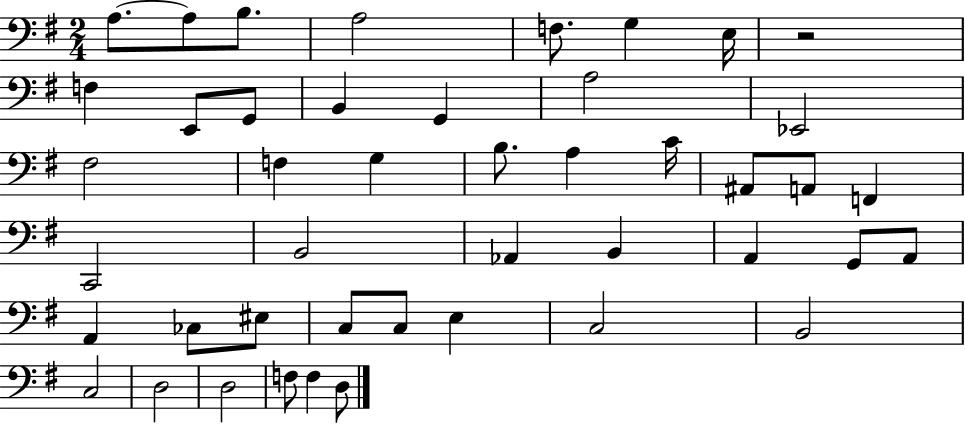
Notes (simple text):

A3/e. A3/e B3/e. A3/h F3/e. G3/q E3/s R/h F3/q E2/e G2/e B2/q G2/q A3/h Eb2/h F#3/h F3/q G3/q B3/e. A3/q C4/s A#2/e A2/e F2/q C2/h B2/h Ab2/q B2/q A2/q G2/e A2/e A2/q Cb3/e E#3/e C3/e C3/e E3/q C3/h B2/h C3/h D3/h D3/h F3/e F3/q D3/e